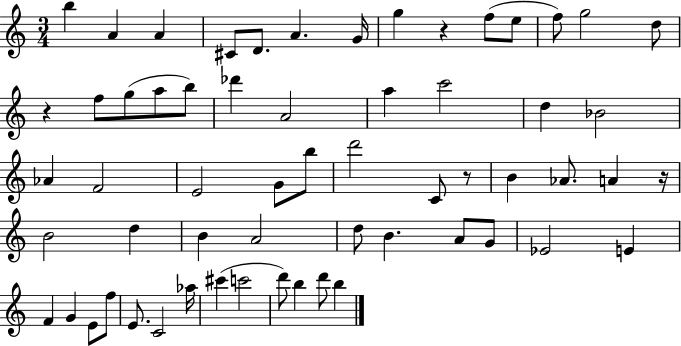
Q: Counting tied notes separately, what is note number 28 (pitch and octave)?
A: B5